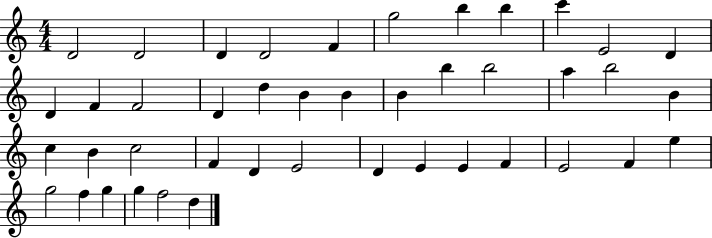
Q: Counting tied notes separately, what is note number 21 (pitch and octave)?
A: B5